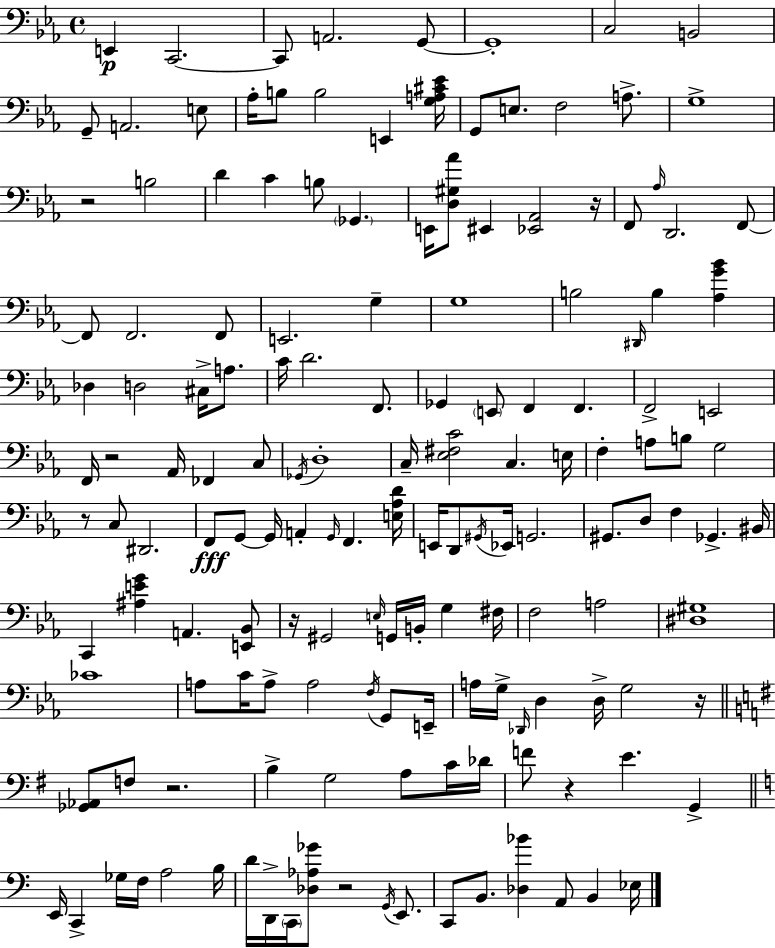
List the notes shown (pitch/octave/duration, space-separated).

E2/q C2/h. C2/e A2/h. G2/e G2/w C3/h B2/h G2/e A2/h. E3/e Ab3/s B3/e B3/h E2/q [G3,A3,C#4,Eb4]/s G2/e E3/e. F3/h A3/e. G3/w R/h B3/h D4/q C4/q B3/e Gb2/q. E2/s [D3,G#3,Ab4]/e E#2/q [Eb2,Ab2]/h R/s F2/e {Ab3/s} D2/h. F2/e F2/e F2/h. F2/e E2/h. G3/q G3/w B3/h {D#2/s} B3/q [Ab3,G4,Bb4]/q Db3/q D3/h C#3/s A3/e. C4/s D4/h. F2/e. Gb2/q E2/e F2/q F2/q. F2/h E2/h F2/s R/h Ab2/s Fb2/q C3/e {Gb2/s} D3/w C3/s [Eb3,F#3,C4]/h C3/q. E3/s F3/q A3/e B3/e G3/h R/e C3/e D#2/h. F2/e G2/e G2/s A2/q {G2/s} F2/q. [E3,Ab3,D4]/s E2/s D2/e {G#2/s} Eb2/s G2/h. G#2/e. D3/e F3/q Gb2/q. B#2/s C2/q [A#3,E4,G4]/q A2/q. [E2,Bb2]/e R/s G#2/h {E3/s} G2/s B2/s G3/q F#3/s F3/h A3/h [D#3,G#3]/w Cb4/w A3/e C4/s A3/e A3/h {F3/s} G2/e E2/s A3/s G3/s {Db2/s} D3/q D3/s G3/h R/s [Gb2,Ab2]/e F3/e R/h. B3/q G3/h A3/e C4/s Db4/s F4/e R/q E4/q. G2/q E2/s C2/q Gb3/s F3/s A3/h B3/s D4/s D2/s C2/s [Db3,Ab3,Gb4]/e R/h {G2/s} E2/e. C2/e B2/e. [Db3,Bb4]/q A2/e B2/q Eb3/s